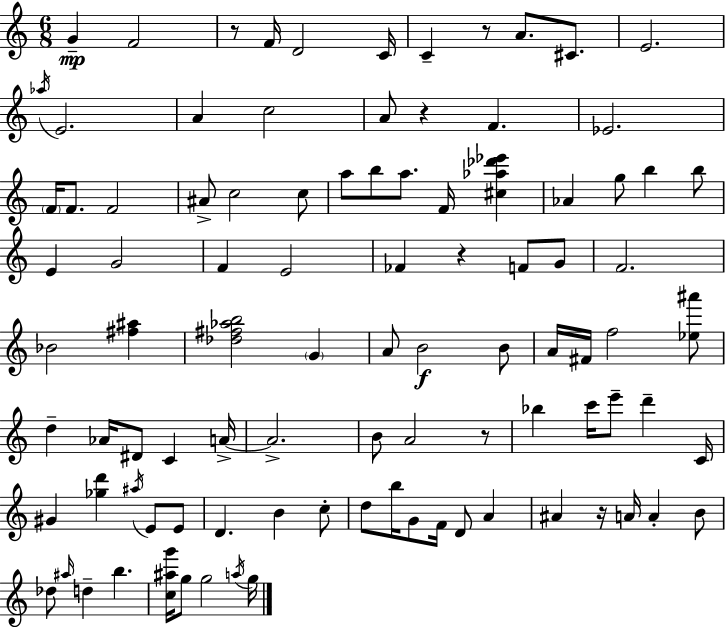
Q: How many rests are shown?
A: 6